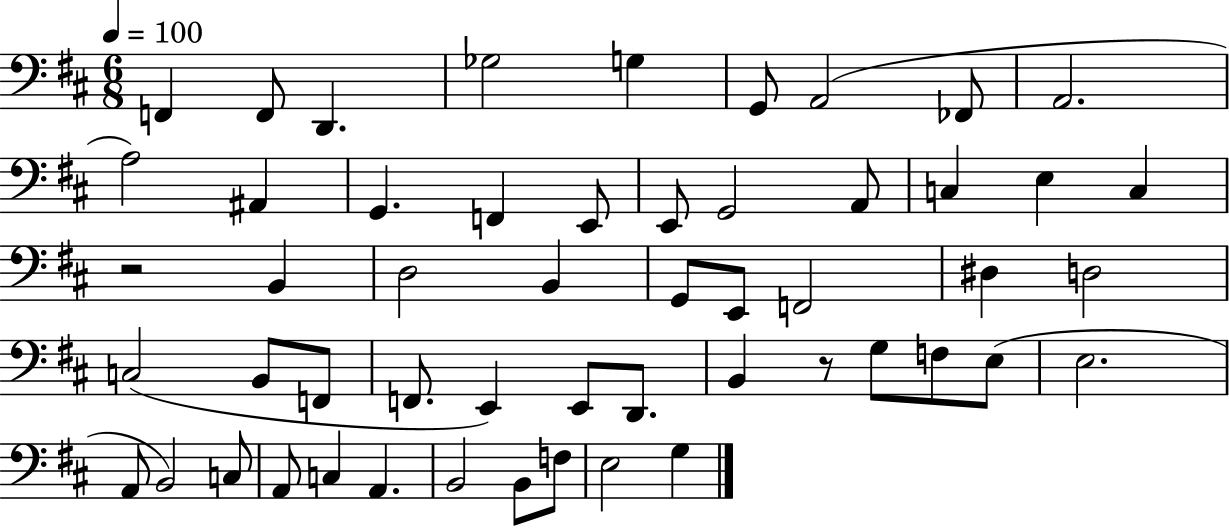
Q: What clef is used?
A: bass